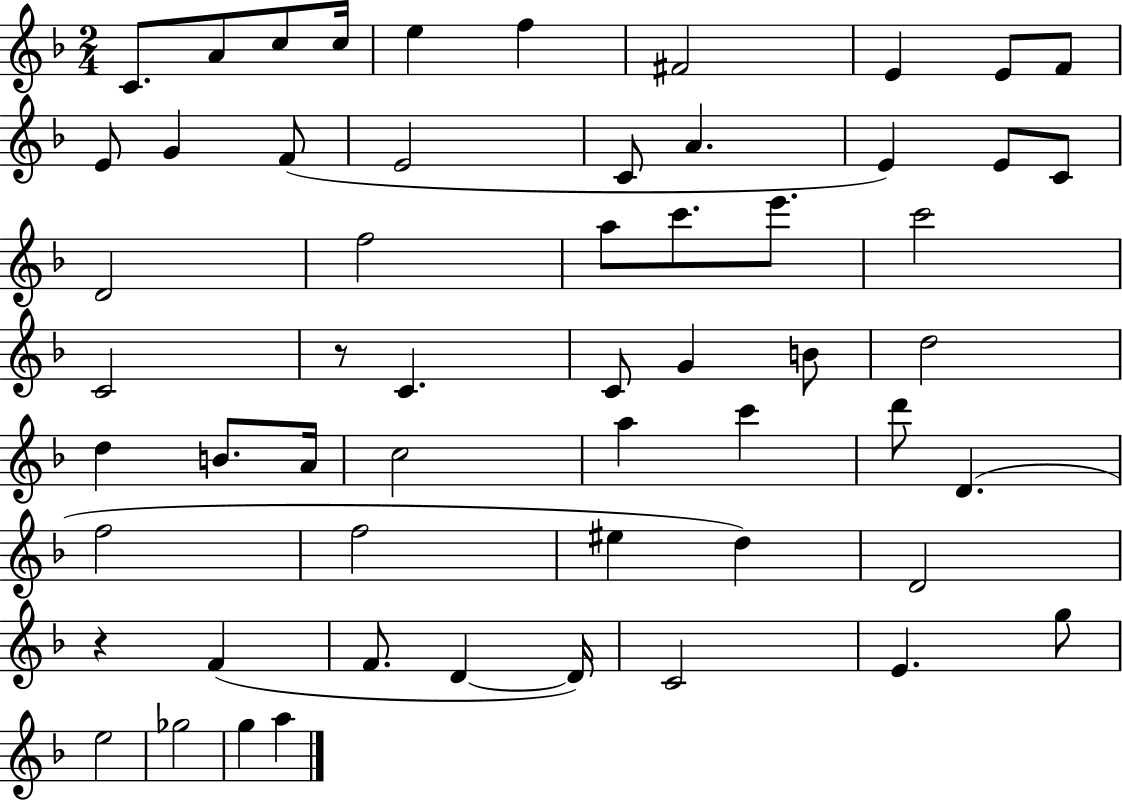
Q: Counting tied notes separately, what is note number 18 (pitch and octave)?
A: E4